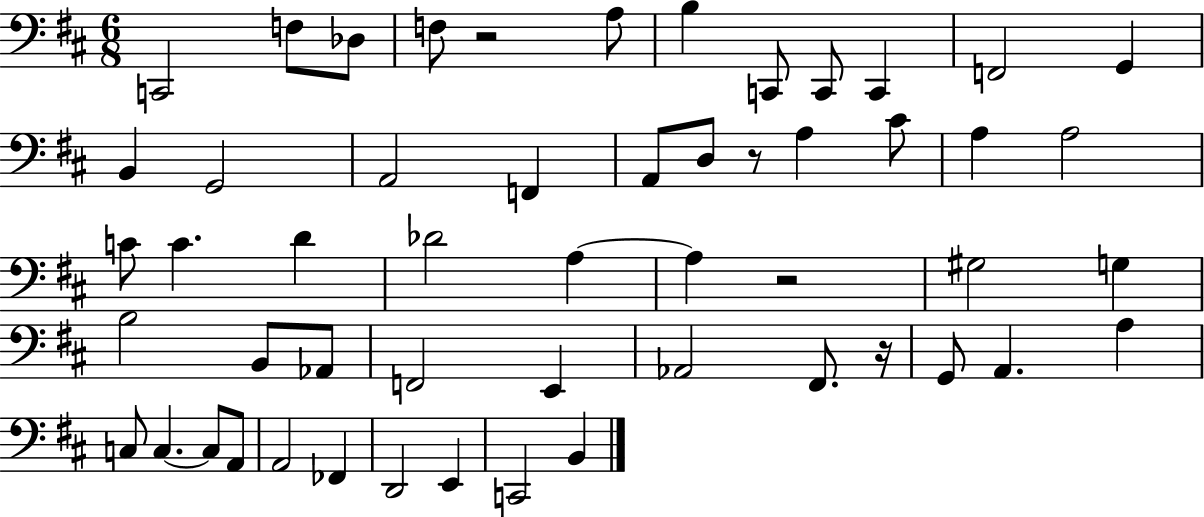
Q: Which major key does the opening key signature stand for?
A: D major